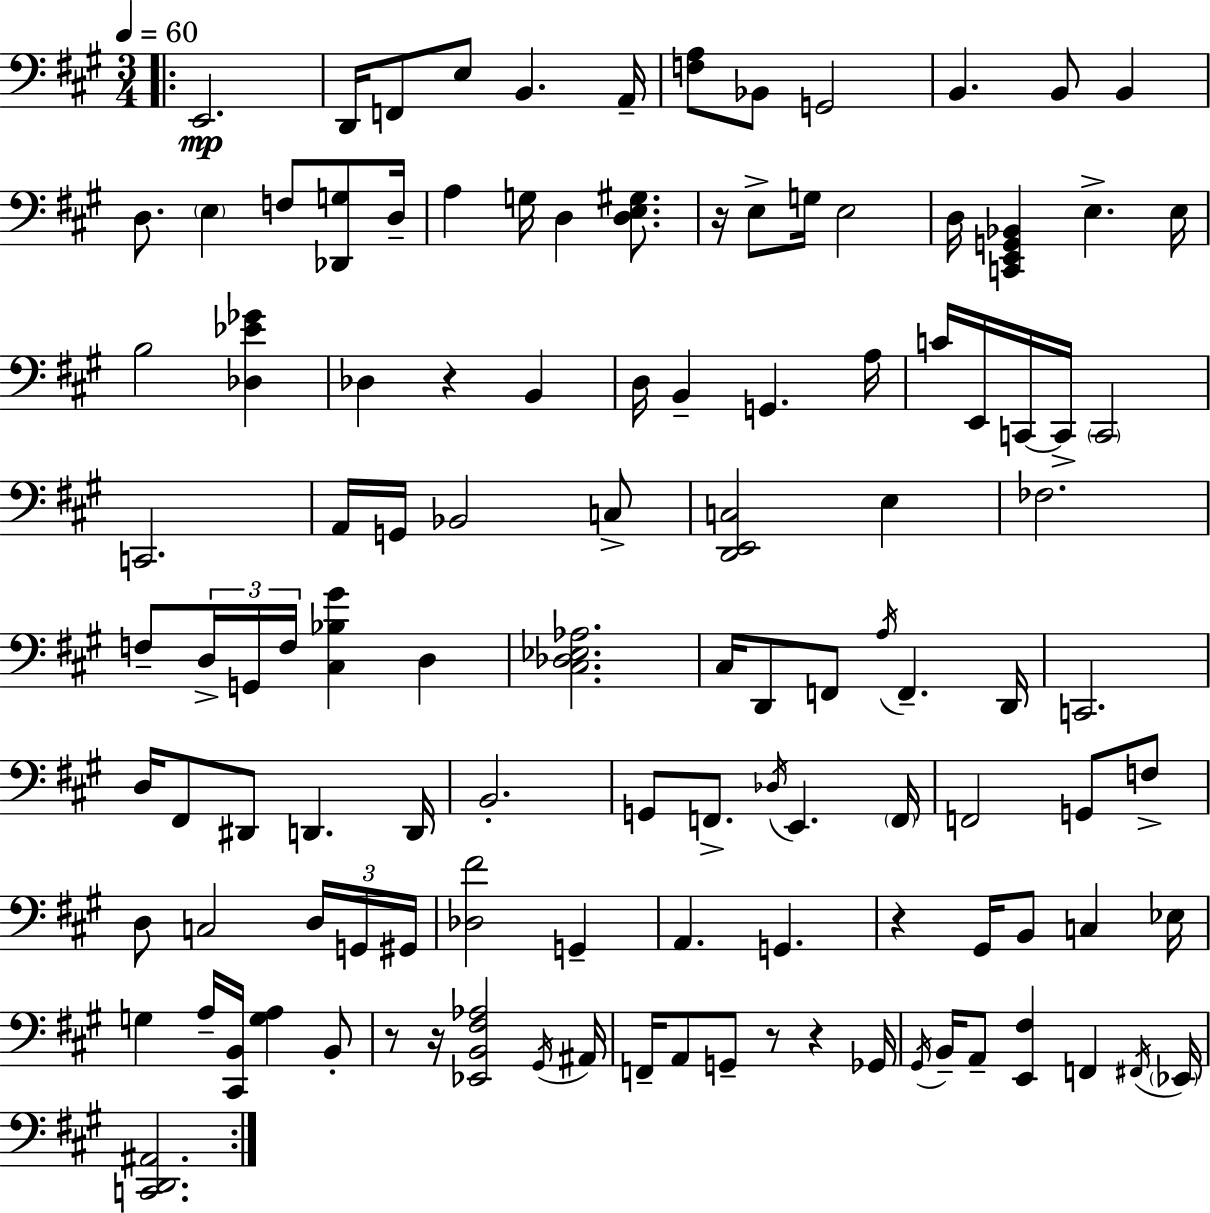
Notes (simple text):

E2/h. D2/s F2/e E3/e B2/q. A2/s [F3,A3]/e Bb2/e G2/h B2/q. B2/e B2/q D3/e. E3/q F3/e [Db2,G3]/e D3/s A3/q G3/s D3/q [D3,E3,G#3]/e. R/s E3/e G3/s E3/h D3/s [C2,E2,G2,Bb2]/q E3/q. E3/s B3/h [Db3,Eb4,Gb4]/q Db3/q R/q B2/q D3/s B2/q G2/q. A3/s C4/s E2/s C2/s C2/s C2/h C2/h. A2/s G2/s Bb2/h C3/e [D2,E2,C3]/h E3/q Fb3/h. F3/e 3(D3/s G2/s F3/s) [C#3,Bb3,G#4]/q D3/q [C#3,Db3,Eb3,Ab3]/h. C#3/s D2/e F2/e {A3/s} F2/q. D2/s C2/h. D3/s F#2/e D#2/e D2/q. D2/s B2/h. G2/e F2/e. {Db3/s} E2/q. F2/s F2/h G2/e F3/e D3/e C3/h 3(D3/s G2/s G#2/s) [Db3,F#4]/h G2/q A2/q. G2/q. R/q G#2/s B2/e C3/q Eb3/s G3/q A3/s [C#2,B2]/s [G3,A3]/q B2/e R/e R/s [Eb2,B2,F#3,Ab3]/h {G#2/s} A#2/s F2/s A2/e G2/e R/e R/q Gb2/s {G#2/s} B2/s A2/e [E2,F#3]/q F2/q {F#2/s} Eb2/s [C2,D2,A#2]/h.